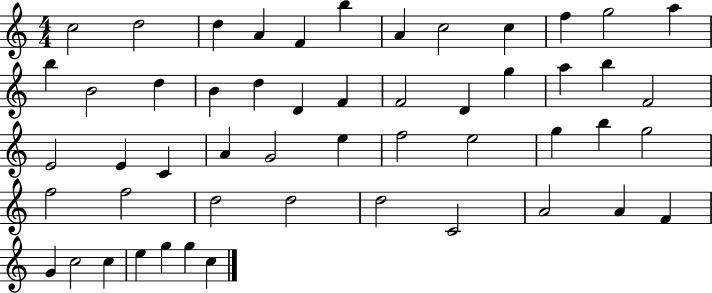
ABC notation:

X:1
T:
M:4/4
L:1/8
K:C
c4 d4 | d2 A2 F2 b2 | A2 c4 c2 | f2 g4 a2 |
b2 B4 d2 | B2 d2 D2 F2 | F4 D2 g2 | a2 b2 F4 |
E4 E2 C2 | A2 G4 e2 | f4 e4 | g2 b2 g4 |
f4 f4 | d4 d4 | d4 C4 | A4 A2 F2 |
G2 c4 c2 | e2 g2 g2 c2 |]